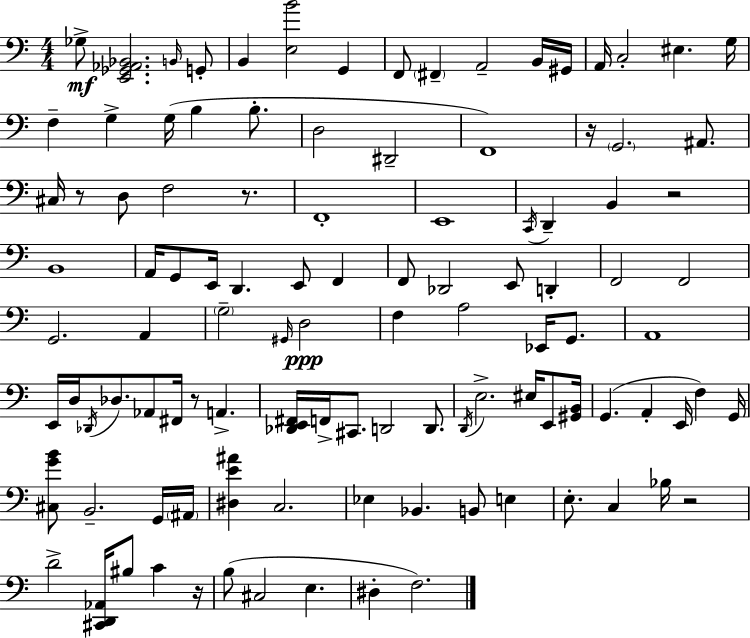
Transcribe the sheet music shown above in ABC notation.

X:1
T:
M:4/4
L:1/8
K:Am clef=bass
!mf!!accent!_G, [E,,_G,,_A,,_B,,]6 {=B,,/2} .=G,, | B,,2 [E,B]4 G,,2 | F,, !tenuto!^F,,2 !tenuto!A,,4 B,,/2 ^G,,/2 | A,,/2 .C,4 ^E,3 G,/2 |
!tenuto!F,2 !accent!G,2 (G,/2 B,2 .B,3/2 | D,4 !tenuto!^D,,4 | F,,8) | z/2 G,,6 ^A,,3/2 |
^C,/2 z D, F,4 z3/2 | .F,,8 | E,,8 | {/C,,/2} !tenuto!D,,2 B,,2 z4 |
B,,8 | A,,/2 G,, E,,/2 D,,3 E,, F,,2 | F,, _D,,4 E,, .=D,,2 | F,,4 F,,4 |
G,,6 A,,2 | !tenuto!G,4 {^G,,/2} !ppp!D,4 | F,2 A,4 _E,,/2 G,,3/2 | A,,8 |
E,,/2 D,/2 {/_D,,/2} _D,3/2 _A,, ^F,,/2 z !accent!=A,,3 | [_D,,E,,^F,,]/2 !accent!=F,,/2 ^C,,3/2 =D,,4 =D,,3/2 | {/D,,/2} !accent!E,6 ^E,/2 =E,, [^G,,B,,]/2 | (G,,3 .A,,2 E,,/2 F,2) G,,/2 |
[^C,GB] !tenuto!B,,6 G,,/2 ^A,,/2 | [^D,E^A]2 C,6 | _E,2 _B,,3 =B,, =E,2 | .E,3/2 C,2 _B,/2 z4 |
!accent!D4 [^C,,D,,_A,,]/2 ^B, =C2 z/2 | (B, ^C,4 E,3 | .^D,2 F,6) |]